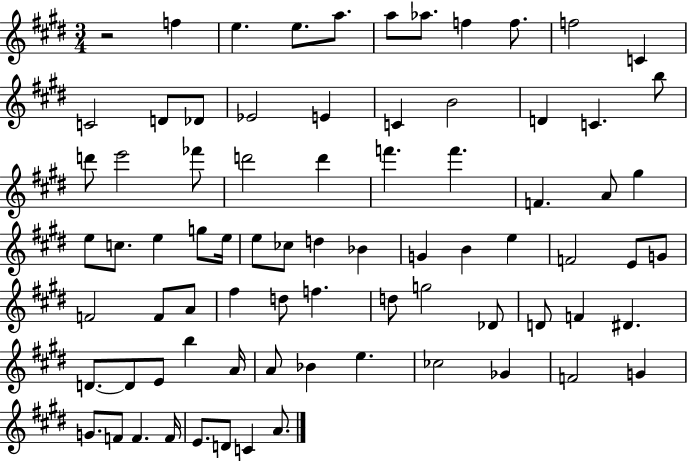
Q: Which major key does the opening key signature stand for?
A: E major